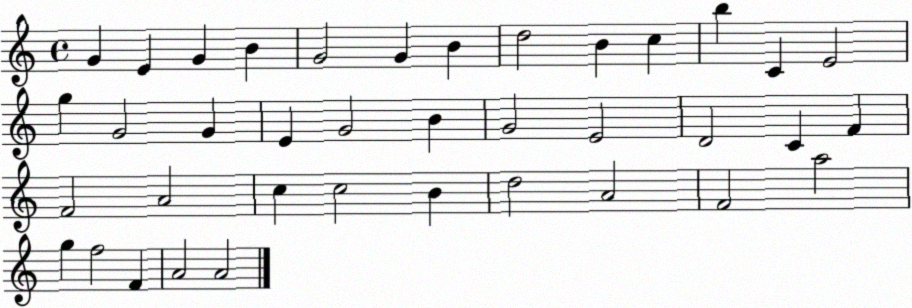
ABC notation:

X:1
T:
M:C
L:1/8
K:C
G2 E2 G2 B2 | G4 G2 B2 | d4 B2 c2 | b2 C2 E4 |
g2 G4 G2 | E2 G4 B2 | G4 E4 | D4 C2 F2 |
F4 A4 | c2 c4 B2 | d4 A4 | F4 a4 |
g2 f4 F2 | A4 A4 |]